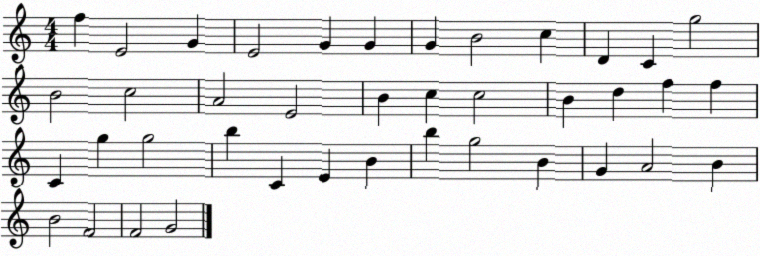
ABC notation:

X:1
T:
M:4/4
L:1/8
K:C
f2 E4 G2 | E4 G2 G2 | G2 B4 c2 | D2 C2 g4 |
B4 c4 | A4 E4 | B2 c2 c4 | B2 d2 f2 f2 |
C2 g2 g4 | b2 C2 E2 B2 | b2 g4 B2 | G2 A4 B2 |
B4 F4 | F4 G4 |]